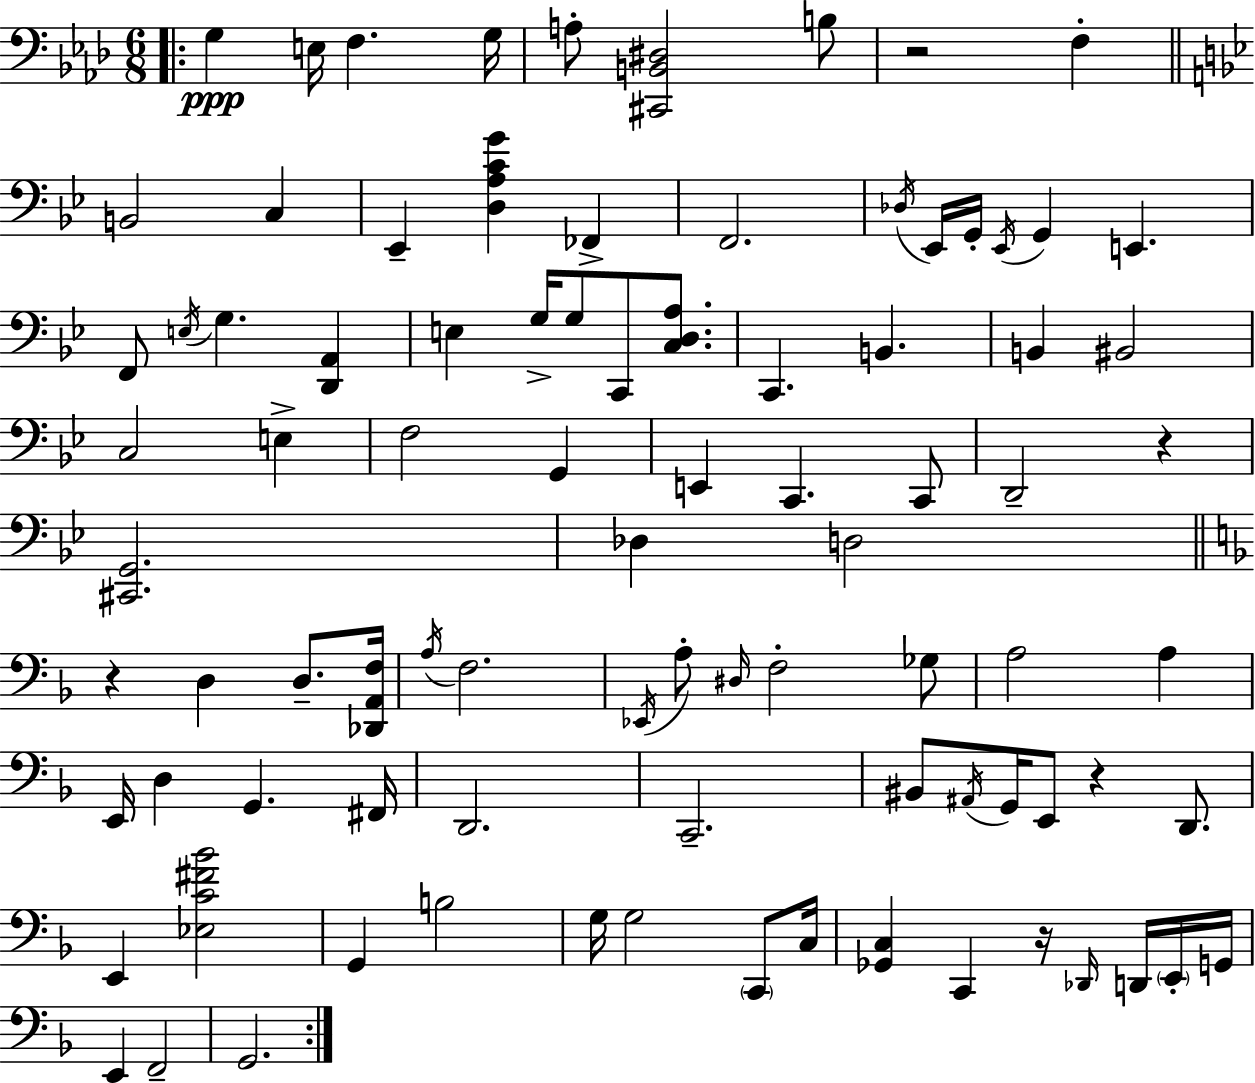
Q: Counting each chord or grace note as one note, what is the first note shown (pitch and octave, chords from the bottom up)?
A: G3